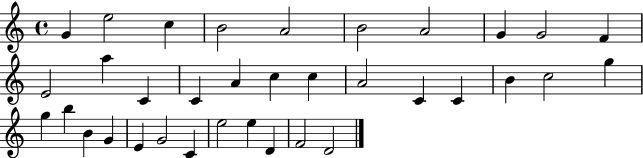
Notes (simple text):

G4/q E5/h C5/q B4/h A4/h B4/h A4/h G4/q G4/h F4/q E4/h A5/q C4/q C4/q A4/q C5/q C5/q A4/h C4/q C4/q B4/q C5/h G5/q G5/q B5/q B4/q G4/q E4/q G4/h C4/q E5/h E5/q D4/q F4/h D4/h